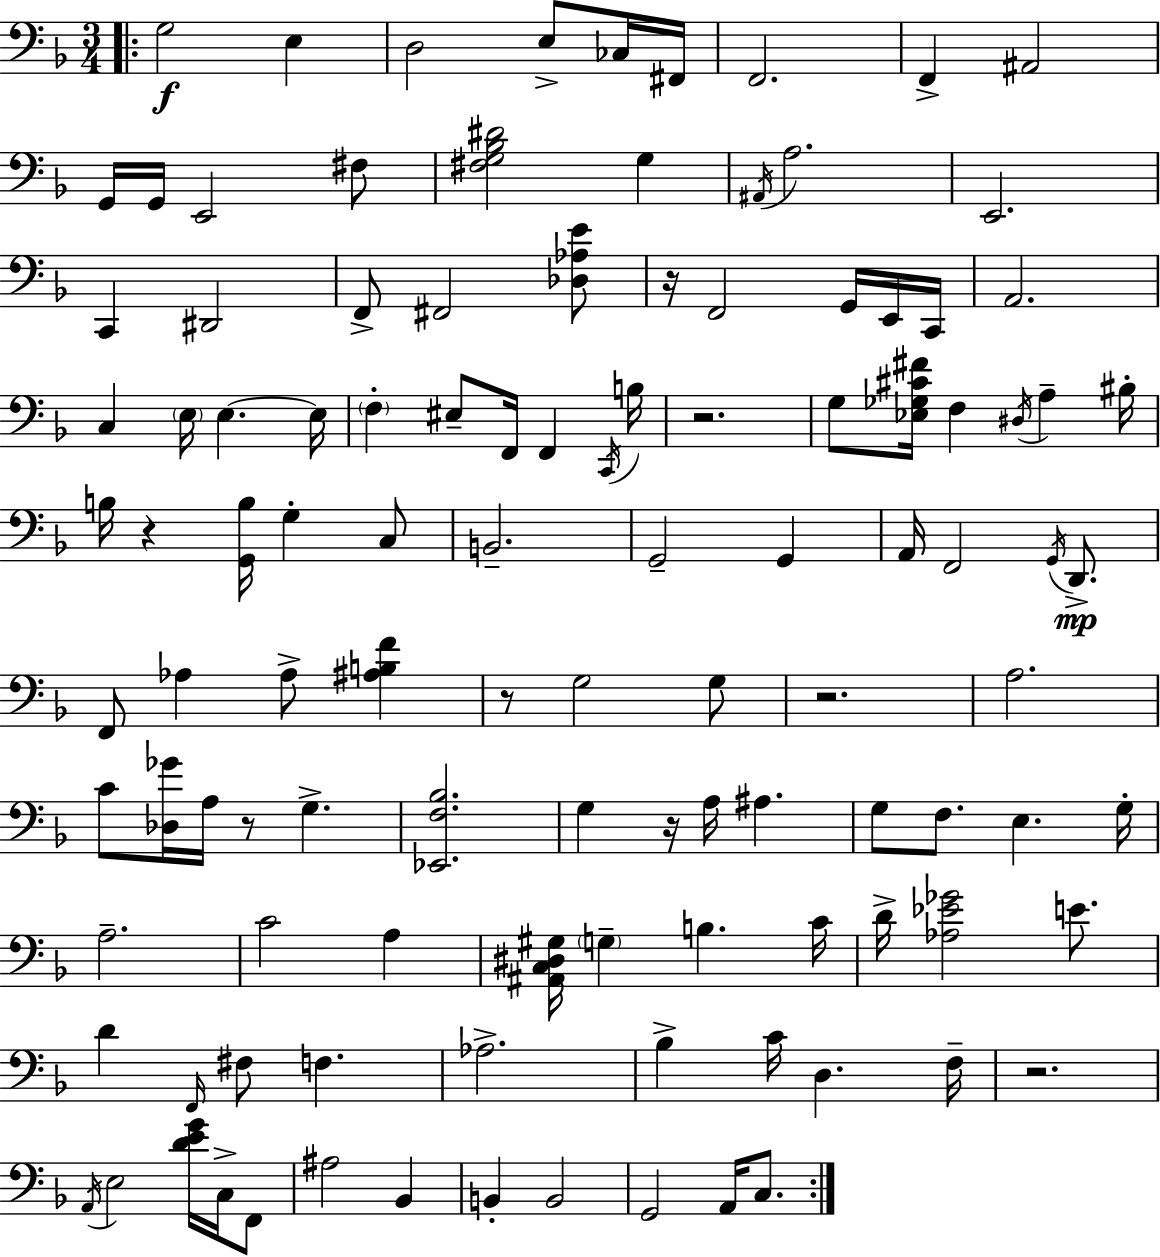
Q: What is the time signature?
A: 3/4